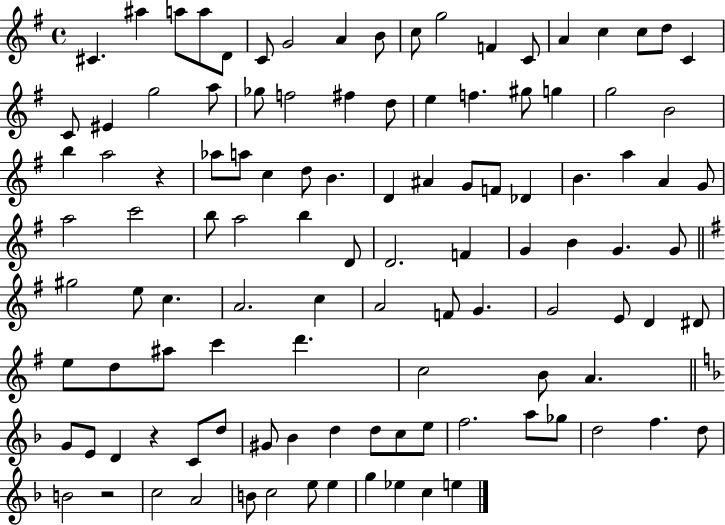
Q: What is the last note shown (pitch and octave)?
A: E5